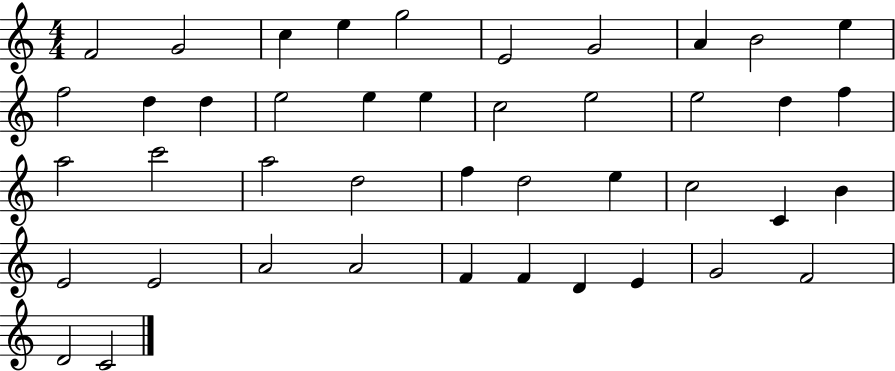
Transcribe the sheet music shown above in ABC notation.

X:1
T:
M:4/4
L:1/8
K:C
F4 G4 | c2 e2 g4 | E4 G4 | A2 B4 e2 |
f4 d2 d2 | e4 e2 e2 | c4 e4 | e4 d2 f2 |
a4 c'4 | a4 d4 | f2 d4 e2 | c4 C2 B2 |
E4 E4 | A4 A4 | F2 F2 D2 E2 | G4 F4 |
D4 C4 |]